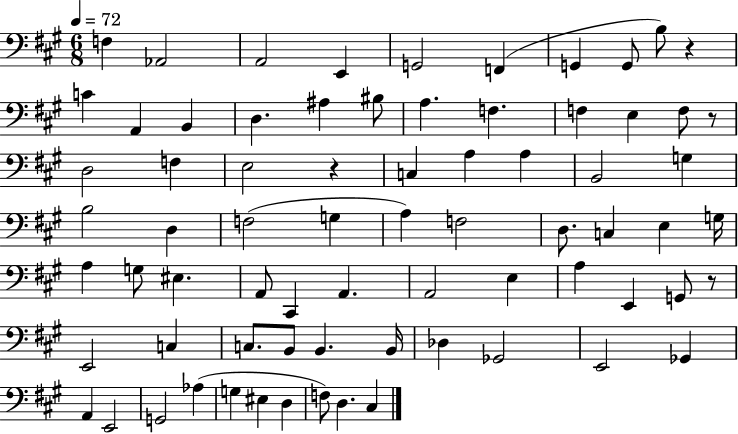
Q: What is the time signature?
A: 6/8